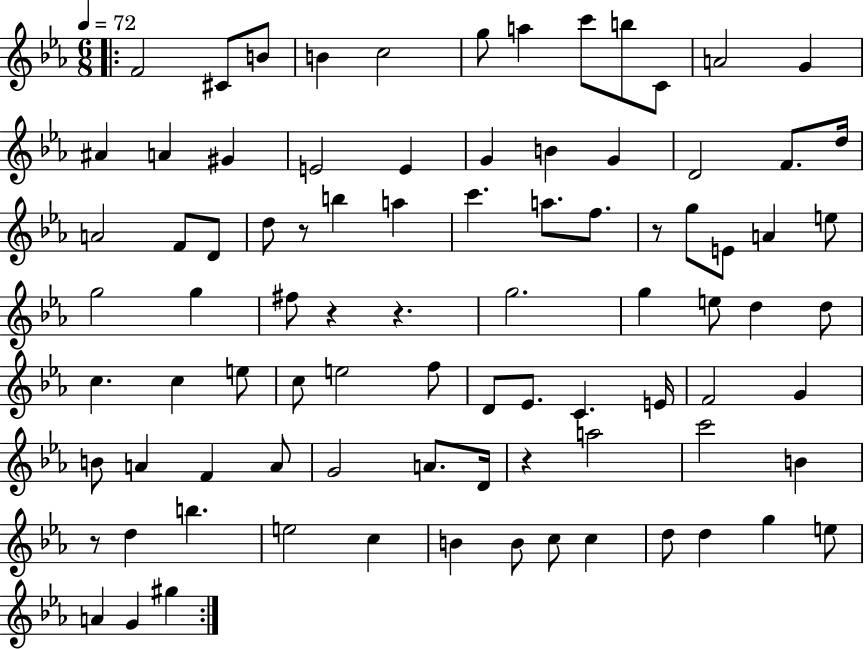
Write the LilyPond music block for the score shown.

{
  \clef treble
  \numericTimeSignature
  \time 6/8
  \key ees \major
  \tempo 4 = 72
  \repeat volta 2 { \bar ".|:" f'2 cis'8 b'8 | b'4 c''2 | g''8 a''4 c'''8 b''8 c'8 | a'2 g'4 | \break ais'4 a'4 gis'4 | e'2 e'4 | g'4 b'4 g'4 | d'2 f'8. d''16 | \break a'2 f'8 d'8 | d''8 r8 b''4 a''4 | c'''4. a''8. f''8. | r8 g''8 e'8 a'4 e''8 | \break g''2 g''4 | fis''8 r4 r4. | g''2. | g''4 e''8 d''4 d''8 | \break c''4. c''4 e''8 | c''8 e''2 f''8 | d'8 ees'8. c'4. e'16 | f'2 g'4 | \break b'8 a'4 f'4 a'8 | g'2 a'8. d'16 | r4 a''2 | c'''2 b'4 | \break r8 d''4 b''4. | e''2 c''4 | b'4 b'8 c''8 c''4 | d''8 d''4 g''4 e''8 | \break a'4 g'4 gis''4 | }
}